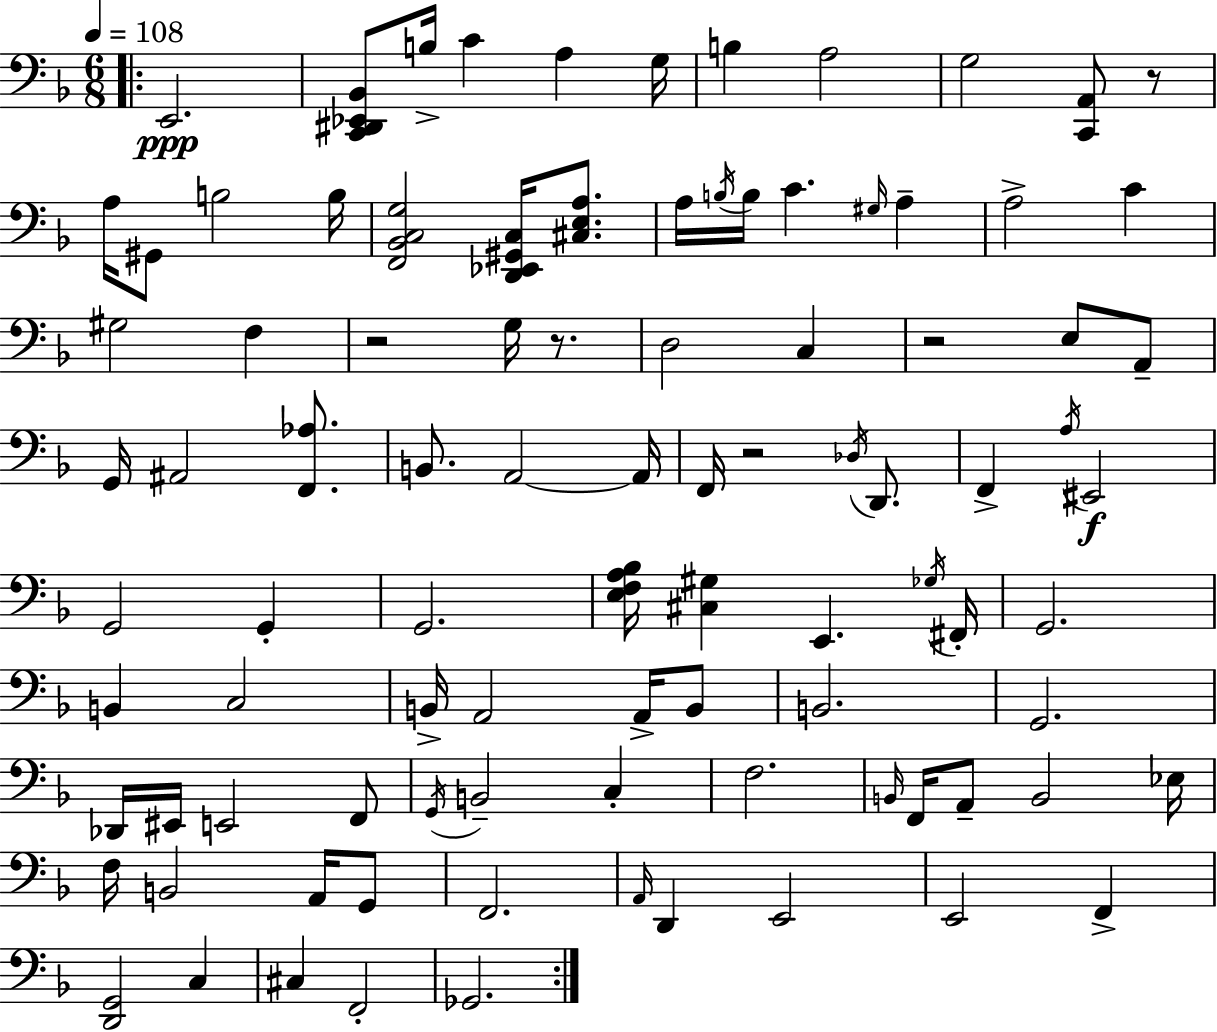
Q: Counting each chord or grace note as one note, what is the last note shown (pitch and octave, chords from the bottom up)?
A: Gb2